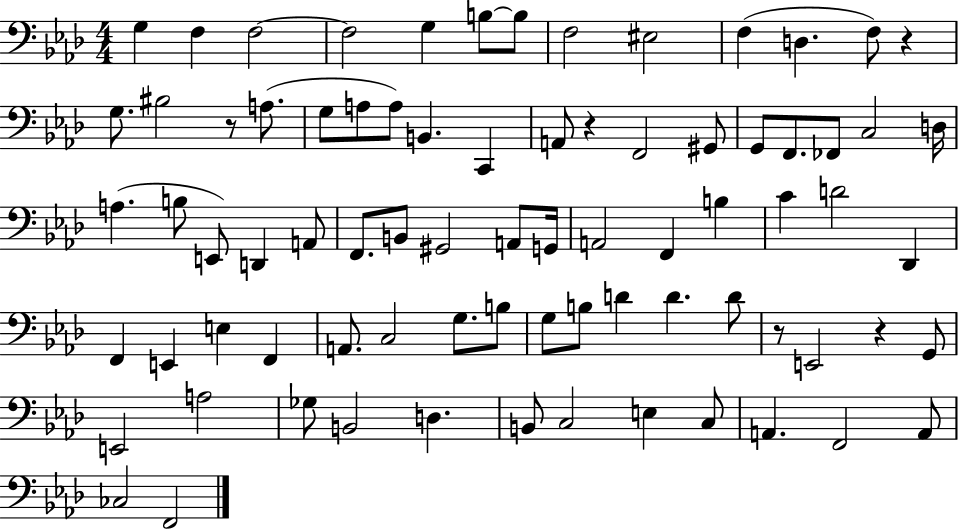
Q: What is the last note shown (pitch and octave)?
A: F2